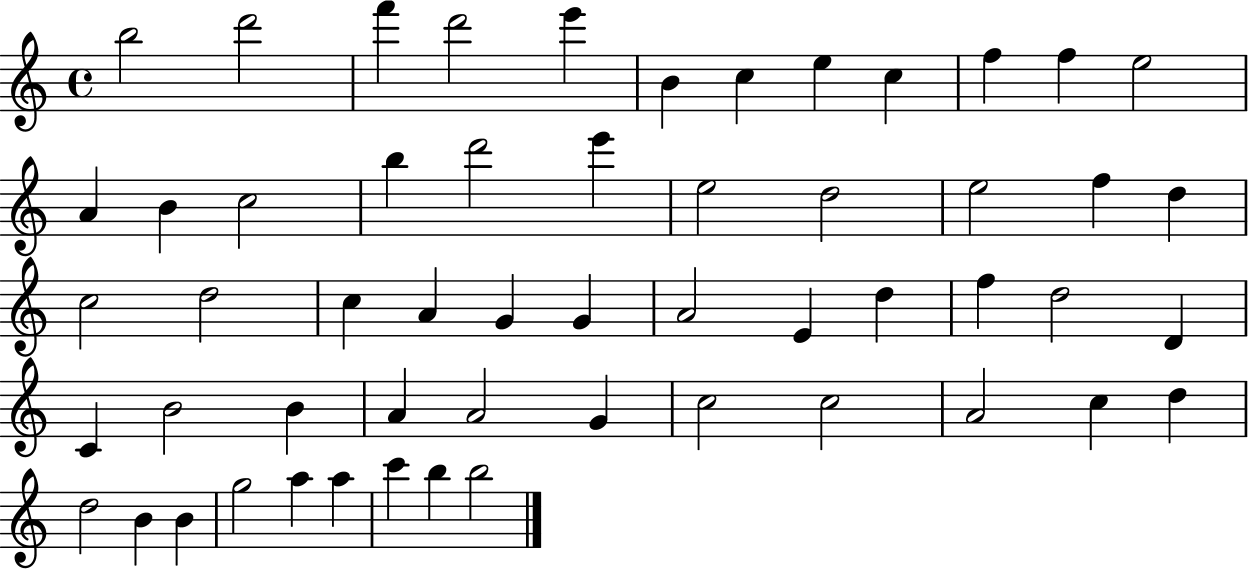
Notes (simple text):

B5/h D6/h F6/q D6/h E6/q B4/q C5/q E5/q C5/q F5/q F5/q E5/h A4/q B4/q C5/h B5/q D6/h E6/q E5/h D5/h E5/h F5/q D5/q C5/h D5/h C5/q A4/q G4/q G4/q A4/h E4/q D5/q F5/q D5/h D4/q C4/q B4/h B4/q A4/q A4/h G4/q C5/h C5/h A4/h C5/q D5/q D5/h B4/q B4/q G5/h A5/q A5/q C6/q B5/q B5/h